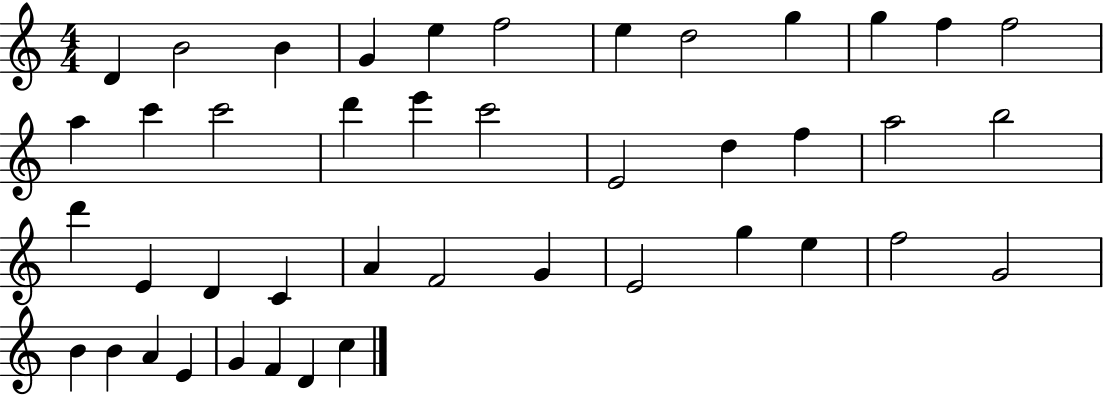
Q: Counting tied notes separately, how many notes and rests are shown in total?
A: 43